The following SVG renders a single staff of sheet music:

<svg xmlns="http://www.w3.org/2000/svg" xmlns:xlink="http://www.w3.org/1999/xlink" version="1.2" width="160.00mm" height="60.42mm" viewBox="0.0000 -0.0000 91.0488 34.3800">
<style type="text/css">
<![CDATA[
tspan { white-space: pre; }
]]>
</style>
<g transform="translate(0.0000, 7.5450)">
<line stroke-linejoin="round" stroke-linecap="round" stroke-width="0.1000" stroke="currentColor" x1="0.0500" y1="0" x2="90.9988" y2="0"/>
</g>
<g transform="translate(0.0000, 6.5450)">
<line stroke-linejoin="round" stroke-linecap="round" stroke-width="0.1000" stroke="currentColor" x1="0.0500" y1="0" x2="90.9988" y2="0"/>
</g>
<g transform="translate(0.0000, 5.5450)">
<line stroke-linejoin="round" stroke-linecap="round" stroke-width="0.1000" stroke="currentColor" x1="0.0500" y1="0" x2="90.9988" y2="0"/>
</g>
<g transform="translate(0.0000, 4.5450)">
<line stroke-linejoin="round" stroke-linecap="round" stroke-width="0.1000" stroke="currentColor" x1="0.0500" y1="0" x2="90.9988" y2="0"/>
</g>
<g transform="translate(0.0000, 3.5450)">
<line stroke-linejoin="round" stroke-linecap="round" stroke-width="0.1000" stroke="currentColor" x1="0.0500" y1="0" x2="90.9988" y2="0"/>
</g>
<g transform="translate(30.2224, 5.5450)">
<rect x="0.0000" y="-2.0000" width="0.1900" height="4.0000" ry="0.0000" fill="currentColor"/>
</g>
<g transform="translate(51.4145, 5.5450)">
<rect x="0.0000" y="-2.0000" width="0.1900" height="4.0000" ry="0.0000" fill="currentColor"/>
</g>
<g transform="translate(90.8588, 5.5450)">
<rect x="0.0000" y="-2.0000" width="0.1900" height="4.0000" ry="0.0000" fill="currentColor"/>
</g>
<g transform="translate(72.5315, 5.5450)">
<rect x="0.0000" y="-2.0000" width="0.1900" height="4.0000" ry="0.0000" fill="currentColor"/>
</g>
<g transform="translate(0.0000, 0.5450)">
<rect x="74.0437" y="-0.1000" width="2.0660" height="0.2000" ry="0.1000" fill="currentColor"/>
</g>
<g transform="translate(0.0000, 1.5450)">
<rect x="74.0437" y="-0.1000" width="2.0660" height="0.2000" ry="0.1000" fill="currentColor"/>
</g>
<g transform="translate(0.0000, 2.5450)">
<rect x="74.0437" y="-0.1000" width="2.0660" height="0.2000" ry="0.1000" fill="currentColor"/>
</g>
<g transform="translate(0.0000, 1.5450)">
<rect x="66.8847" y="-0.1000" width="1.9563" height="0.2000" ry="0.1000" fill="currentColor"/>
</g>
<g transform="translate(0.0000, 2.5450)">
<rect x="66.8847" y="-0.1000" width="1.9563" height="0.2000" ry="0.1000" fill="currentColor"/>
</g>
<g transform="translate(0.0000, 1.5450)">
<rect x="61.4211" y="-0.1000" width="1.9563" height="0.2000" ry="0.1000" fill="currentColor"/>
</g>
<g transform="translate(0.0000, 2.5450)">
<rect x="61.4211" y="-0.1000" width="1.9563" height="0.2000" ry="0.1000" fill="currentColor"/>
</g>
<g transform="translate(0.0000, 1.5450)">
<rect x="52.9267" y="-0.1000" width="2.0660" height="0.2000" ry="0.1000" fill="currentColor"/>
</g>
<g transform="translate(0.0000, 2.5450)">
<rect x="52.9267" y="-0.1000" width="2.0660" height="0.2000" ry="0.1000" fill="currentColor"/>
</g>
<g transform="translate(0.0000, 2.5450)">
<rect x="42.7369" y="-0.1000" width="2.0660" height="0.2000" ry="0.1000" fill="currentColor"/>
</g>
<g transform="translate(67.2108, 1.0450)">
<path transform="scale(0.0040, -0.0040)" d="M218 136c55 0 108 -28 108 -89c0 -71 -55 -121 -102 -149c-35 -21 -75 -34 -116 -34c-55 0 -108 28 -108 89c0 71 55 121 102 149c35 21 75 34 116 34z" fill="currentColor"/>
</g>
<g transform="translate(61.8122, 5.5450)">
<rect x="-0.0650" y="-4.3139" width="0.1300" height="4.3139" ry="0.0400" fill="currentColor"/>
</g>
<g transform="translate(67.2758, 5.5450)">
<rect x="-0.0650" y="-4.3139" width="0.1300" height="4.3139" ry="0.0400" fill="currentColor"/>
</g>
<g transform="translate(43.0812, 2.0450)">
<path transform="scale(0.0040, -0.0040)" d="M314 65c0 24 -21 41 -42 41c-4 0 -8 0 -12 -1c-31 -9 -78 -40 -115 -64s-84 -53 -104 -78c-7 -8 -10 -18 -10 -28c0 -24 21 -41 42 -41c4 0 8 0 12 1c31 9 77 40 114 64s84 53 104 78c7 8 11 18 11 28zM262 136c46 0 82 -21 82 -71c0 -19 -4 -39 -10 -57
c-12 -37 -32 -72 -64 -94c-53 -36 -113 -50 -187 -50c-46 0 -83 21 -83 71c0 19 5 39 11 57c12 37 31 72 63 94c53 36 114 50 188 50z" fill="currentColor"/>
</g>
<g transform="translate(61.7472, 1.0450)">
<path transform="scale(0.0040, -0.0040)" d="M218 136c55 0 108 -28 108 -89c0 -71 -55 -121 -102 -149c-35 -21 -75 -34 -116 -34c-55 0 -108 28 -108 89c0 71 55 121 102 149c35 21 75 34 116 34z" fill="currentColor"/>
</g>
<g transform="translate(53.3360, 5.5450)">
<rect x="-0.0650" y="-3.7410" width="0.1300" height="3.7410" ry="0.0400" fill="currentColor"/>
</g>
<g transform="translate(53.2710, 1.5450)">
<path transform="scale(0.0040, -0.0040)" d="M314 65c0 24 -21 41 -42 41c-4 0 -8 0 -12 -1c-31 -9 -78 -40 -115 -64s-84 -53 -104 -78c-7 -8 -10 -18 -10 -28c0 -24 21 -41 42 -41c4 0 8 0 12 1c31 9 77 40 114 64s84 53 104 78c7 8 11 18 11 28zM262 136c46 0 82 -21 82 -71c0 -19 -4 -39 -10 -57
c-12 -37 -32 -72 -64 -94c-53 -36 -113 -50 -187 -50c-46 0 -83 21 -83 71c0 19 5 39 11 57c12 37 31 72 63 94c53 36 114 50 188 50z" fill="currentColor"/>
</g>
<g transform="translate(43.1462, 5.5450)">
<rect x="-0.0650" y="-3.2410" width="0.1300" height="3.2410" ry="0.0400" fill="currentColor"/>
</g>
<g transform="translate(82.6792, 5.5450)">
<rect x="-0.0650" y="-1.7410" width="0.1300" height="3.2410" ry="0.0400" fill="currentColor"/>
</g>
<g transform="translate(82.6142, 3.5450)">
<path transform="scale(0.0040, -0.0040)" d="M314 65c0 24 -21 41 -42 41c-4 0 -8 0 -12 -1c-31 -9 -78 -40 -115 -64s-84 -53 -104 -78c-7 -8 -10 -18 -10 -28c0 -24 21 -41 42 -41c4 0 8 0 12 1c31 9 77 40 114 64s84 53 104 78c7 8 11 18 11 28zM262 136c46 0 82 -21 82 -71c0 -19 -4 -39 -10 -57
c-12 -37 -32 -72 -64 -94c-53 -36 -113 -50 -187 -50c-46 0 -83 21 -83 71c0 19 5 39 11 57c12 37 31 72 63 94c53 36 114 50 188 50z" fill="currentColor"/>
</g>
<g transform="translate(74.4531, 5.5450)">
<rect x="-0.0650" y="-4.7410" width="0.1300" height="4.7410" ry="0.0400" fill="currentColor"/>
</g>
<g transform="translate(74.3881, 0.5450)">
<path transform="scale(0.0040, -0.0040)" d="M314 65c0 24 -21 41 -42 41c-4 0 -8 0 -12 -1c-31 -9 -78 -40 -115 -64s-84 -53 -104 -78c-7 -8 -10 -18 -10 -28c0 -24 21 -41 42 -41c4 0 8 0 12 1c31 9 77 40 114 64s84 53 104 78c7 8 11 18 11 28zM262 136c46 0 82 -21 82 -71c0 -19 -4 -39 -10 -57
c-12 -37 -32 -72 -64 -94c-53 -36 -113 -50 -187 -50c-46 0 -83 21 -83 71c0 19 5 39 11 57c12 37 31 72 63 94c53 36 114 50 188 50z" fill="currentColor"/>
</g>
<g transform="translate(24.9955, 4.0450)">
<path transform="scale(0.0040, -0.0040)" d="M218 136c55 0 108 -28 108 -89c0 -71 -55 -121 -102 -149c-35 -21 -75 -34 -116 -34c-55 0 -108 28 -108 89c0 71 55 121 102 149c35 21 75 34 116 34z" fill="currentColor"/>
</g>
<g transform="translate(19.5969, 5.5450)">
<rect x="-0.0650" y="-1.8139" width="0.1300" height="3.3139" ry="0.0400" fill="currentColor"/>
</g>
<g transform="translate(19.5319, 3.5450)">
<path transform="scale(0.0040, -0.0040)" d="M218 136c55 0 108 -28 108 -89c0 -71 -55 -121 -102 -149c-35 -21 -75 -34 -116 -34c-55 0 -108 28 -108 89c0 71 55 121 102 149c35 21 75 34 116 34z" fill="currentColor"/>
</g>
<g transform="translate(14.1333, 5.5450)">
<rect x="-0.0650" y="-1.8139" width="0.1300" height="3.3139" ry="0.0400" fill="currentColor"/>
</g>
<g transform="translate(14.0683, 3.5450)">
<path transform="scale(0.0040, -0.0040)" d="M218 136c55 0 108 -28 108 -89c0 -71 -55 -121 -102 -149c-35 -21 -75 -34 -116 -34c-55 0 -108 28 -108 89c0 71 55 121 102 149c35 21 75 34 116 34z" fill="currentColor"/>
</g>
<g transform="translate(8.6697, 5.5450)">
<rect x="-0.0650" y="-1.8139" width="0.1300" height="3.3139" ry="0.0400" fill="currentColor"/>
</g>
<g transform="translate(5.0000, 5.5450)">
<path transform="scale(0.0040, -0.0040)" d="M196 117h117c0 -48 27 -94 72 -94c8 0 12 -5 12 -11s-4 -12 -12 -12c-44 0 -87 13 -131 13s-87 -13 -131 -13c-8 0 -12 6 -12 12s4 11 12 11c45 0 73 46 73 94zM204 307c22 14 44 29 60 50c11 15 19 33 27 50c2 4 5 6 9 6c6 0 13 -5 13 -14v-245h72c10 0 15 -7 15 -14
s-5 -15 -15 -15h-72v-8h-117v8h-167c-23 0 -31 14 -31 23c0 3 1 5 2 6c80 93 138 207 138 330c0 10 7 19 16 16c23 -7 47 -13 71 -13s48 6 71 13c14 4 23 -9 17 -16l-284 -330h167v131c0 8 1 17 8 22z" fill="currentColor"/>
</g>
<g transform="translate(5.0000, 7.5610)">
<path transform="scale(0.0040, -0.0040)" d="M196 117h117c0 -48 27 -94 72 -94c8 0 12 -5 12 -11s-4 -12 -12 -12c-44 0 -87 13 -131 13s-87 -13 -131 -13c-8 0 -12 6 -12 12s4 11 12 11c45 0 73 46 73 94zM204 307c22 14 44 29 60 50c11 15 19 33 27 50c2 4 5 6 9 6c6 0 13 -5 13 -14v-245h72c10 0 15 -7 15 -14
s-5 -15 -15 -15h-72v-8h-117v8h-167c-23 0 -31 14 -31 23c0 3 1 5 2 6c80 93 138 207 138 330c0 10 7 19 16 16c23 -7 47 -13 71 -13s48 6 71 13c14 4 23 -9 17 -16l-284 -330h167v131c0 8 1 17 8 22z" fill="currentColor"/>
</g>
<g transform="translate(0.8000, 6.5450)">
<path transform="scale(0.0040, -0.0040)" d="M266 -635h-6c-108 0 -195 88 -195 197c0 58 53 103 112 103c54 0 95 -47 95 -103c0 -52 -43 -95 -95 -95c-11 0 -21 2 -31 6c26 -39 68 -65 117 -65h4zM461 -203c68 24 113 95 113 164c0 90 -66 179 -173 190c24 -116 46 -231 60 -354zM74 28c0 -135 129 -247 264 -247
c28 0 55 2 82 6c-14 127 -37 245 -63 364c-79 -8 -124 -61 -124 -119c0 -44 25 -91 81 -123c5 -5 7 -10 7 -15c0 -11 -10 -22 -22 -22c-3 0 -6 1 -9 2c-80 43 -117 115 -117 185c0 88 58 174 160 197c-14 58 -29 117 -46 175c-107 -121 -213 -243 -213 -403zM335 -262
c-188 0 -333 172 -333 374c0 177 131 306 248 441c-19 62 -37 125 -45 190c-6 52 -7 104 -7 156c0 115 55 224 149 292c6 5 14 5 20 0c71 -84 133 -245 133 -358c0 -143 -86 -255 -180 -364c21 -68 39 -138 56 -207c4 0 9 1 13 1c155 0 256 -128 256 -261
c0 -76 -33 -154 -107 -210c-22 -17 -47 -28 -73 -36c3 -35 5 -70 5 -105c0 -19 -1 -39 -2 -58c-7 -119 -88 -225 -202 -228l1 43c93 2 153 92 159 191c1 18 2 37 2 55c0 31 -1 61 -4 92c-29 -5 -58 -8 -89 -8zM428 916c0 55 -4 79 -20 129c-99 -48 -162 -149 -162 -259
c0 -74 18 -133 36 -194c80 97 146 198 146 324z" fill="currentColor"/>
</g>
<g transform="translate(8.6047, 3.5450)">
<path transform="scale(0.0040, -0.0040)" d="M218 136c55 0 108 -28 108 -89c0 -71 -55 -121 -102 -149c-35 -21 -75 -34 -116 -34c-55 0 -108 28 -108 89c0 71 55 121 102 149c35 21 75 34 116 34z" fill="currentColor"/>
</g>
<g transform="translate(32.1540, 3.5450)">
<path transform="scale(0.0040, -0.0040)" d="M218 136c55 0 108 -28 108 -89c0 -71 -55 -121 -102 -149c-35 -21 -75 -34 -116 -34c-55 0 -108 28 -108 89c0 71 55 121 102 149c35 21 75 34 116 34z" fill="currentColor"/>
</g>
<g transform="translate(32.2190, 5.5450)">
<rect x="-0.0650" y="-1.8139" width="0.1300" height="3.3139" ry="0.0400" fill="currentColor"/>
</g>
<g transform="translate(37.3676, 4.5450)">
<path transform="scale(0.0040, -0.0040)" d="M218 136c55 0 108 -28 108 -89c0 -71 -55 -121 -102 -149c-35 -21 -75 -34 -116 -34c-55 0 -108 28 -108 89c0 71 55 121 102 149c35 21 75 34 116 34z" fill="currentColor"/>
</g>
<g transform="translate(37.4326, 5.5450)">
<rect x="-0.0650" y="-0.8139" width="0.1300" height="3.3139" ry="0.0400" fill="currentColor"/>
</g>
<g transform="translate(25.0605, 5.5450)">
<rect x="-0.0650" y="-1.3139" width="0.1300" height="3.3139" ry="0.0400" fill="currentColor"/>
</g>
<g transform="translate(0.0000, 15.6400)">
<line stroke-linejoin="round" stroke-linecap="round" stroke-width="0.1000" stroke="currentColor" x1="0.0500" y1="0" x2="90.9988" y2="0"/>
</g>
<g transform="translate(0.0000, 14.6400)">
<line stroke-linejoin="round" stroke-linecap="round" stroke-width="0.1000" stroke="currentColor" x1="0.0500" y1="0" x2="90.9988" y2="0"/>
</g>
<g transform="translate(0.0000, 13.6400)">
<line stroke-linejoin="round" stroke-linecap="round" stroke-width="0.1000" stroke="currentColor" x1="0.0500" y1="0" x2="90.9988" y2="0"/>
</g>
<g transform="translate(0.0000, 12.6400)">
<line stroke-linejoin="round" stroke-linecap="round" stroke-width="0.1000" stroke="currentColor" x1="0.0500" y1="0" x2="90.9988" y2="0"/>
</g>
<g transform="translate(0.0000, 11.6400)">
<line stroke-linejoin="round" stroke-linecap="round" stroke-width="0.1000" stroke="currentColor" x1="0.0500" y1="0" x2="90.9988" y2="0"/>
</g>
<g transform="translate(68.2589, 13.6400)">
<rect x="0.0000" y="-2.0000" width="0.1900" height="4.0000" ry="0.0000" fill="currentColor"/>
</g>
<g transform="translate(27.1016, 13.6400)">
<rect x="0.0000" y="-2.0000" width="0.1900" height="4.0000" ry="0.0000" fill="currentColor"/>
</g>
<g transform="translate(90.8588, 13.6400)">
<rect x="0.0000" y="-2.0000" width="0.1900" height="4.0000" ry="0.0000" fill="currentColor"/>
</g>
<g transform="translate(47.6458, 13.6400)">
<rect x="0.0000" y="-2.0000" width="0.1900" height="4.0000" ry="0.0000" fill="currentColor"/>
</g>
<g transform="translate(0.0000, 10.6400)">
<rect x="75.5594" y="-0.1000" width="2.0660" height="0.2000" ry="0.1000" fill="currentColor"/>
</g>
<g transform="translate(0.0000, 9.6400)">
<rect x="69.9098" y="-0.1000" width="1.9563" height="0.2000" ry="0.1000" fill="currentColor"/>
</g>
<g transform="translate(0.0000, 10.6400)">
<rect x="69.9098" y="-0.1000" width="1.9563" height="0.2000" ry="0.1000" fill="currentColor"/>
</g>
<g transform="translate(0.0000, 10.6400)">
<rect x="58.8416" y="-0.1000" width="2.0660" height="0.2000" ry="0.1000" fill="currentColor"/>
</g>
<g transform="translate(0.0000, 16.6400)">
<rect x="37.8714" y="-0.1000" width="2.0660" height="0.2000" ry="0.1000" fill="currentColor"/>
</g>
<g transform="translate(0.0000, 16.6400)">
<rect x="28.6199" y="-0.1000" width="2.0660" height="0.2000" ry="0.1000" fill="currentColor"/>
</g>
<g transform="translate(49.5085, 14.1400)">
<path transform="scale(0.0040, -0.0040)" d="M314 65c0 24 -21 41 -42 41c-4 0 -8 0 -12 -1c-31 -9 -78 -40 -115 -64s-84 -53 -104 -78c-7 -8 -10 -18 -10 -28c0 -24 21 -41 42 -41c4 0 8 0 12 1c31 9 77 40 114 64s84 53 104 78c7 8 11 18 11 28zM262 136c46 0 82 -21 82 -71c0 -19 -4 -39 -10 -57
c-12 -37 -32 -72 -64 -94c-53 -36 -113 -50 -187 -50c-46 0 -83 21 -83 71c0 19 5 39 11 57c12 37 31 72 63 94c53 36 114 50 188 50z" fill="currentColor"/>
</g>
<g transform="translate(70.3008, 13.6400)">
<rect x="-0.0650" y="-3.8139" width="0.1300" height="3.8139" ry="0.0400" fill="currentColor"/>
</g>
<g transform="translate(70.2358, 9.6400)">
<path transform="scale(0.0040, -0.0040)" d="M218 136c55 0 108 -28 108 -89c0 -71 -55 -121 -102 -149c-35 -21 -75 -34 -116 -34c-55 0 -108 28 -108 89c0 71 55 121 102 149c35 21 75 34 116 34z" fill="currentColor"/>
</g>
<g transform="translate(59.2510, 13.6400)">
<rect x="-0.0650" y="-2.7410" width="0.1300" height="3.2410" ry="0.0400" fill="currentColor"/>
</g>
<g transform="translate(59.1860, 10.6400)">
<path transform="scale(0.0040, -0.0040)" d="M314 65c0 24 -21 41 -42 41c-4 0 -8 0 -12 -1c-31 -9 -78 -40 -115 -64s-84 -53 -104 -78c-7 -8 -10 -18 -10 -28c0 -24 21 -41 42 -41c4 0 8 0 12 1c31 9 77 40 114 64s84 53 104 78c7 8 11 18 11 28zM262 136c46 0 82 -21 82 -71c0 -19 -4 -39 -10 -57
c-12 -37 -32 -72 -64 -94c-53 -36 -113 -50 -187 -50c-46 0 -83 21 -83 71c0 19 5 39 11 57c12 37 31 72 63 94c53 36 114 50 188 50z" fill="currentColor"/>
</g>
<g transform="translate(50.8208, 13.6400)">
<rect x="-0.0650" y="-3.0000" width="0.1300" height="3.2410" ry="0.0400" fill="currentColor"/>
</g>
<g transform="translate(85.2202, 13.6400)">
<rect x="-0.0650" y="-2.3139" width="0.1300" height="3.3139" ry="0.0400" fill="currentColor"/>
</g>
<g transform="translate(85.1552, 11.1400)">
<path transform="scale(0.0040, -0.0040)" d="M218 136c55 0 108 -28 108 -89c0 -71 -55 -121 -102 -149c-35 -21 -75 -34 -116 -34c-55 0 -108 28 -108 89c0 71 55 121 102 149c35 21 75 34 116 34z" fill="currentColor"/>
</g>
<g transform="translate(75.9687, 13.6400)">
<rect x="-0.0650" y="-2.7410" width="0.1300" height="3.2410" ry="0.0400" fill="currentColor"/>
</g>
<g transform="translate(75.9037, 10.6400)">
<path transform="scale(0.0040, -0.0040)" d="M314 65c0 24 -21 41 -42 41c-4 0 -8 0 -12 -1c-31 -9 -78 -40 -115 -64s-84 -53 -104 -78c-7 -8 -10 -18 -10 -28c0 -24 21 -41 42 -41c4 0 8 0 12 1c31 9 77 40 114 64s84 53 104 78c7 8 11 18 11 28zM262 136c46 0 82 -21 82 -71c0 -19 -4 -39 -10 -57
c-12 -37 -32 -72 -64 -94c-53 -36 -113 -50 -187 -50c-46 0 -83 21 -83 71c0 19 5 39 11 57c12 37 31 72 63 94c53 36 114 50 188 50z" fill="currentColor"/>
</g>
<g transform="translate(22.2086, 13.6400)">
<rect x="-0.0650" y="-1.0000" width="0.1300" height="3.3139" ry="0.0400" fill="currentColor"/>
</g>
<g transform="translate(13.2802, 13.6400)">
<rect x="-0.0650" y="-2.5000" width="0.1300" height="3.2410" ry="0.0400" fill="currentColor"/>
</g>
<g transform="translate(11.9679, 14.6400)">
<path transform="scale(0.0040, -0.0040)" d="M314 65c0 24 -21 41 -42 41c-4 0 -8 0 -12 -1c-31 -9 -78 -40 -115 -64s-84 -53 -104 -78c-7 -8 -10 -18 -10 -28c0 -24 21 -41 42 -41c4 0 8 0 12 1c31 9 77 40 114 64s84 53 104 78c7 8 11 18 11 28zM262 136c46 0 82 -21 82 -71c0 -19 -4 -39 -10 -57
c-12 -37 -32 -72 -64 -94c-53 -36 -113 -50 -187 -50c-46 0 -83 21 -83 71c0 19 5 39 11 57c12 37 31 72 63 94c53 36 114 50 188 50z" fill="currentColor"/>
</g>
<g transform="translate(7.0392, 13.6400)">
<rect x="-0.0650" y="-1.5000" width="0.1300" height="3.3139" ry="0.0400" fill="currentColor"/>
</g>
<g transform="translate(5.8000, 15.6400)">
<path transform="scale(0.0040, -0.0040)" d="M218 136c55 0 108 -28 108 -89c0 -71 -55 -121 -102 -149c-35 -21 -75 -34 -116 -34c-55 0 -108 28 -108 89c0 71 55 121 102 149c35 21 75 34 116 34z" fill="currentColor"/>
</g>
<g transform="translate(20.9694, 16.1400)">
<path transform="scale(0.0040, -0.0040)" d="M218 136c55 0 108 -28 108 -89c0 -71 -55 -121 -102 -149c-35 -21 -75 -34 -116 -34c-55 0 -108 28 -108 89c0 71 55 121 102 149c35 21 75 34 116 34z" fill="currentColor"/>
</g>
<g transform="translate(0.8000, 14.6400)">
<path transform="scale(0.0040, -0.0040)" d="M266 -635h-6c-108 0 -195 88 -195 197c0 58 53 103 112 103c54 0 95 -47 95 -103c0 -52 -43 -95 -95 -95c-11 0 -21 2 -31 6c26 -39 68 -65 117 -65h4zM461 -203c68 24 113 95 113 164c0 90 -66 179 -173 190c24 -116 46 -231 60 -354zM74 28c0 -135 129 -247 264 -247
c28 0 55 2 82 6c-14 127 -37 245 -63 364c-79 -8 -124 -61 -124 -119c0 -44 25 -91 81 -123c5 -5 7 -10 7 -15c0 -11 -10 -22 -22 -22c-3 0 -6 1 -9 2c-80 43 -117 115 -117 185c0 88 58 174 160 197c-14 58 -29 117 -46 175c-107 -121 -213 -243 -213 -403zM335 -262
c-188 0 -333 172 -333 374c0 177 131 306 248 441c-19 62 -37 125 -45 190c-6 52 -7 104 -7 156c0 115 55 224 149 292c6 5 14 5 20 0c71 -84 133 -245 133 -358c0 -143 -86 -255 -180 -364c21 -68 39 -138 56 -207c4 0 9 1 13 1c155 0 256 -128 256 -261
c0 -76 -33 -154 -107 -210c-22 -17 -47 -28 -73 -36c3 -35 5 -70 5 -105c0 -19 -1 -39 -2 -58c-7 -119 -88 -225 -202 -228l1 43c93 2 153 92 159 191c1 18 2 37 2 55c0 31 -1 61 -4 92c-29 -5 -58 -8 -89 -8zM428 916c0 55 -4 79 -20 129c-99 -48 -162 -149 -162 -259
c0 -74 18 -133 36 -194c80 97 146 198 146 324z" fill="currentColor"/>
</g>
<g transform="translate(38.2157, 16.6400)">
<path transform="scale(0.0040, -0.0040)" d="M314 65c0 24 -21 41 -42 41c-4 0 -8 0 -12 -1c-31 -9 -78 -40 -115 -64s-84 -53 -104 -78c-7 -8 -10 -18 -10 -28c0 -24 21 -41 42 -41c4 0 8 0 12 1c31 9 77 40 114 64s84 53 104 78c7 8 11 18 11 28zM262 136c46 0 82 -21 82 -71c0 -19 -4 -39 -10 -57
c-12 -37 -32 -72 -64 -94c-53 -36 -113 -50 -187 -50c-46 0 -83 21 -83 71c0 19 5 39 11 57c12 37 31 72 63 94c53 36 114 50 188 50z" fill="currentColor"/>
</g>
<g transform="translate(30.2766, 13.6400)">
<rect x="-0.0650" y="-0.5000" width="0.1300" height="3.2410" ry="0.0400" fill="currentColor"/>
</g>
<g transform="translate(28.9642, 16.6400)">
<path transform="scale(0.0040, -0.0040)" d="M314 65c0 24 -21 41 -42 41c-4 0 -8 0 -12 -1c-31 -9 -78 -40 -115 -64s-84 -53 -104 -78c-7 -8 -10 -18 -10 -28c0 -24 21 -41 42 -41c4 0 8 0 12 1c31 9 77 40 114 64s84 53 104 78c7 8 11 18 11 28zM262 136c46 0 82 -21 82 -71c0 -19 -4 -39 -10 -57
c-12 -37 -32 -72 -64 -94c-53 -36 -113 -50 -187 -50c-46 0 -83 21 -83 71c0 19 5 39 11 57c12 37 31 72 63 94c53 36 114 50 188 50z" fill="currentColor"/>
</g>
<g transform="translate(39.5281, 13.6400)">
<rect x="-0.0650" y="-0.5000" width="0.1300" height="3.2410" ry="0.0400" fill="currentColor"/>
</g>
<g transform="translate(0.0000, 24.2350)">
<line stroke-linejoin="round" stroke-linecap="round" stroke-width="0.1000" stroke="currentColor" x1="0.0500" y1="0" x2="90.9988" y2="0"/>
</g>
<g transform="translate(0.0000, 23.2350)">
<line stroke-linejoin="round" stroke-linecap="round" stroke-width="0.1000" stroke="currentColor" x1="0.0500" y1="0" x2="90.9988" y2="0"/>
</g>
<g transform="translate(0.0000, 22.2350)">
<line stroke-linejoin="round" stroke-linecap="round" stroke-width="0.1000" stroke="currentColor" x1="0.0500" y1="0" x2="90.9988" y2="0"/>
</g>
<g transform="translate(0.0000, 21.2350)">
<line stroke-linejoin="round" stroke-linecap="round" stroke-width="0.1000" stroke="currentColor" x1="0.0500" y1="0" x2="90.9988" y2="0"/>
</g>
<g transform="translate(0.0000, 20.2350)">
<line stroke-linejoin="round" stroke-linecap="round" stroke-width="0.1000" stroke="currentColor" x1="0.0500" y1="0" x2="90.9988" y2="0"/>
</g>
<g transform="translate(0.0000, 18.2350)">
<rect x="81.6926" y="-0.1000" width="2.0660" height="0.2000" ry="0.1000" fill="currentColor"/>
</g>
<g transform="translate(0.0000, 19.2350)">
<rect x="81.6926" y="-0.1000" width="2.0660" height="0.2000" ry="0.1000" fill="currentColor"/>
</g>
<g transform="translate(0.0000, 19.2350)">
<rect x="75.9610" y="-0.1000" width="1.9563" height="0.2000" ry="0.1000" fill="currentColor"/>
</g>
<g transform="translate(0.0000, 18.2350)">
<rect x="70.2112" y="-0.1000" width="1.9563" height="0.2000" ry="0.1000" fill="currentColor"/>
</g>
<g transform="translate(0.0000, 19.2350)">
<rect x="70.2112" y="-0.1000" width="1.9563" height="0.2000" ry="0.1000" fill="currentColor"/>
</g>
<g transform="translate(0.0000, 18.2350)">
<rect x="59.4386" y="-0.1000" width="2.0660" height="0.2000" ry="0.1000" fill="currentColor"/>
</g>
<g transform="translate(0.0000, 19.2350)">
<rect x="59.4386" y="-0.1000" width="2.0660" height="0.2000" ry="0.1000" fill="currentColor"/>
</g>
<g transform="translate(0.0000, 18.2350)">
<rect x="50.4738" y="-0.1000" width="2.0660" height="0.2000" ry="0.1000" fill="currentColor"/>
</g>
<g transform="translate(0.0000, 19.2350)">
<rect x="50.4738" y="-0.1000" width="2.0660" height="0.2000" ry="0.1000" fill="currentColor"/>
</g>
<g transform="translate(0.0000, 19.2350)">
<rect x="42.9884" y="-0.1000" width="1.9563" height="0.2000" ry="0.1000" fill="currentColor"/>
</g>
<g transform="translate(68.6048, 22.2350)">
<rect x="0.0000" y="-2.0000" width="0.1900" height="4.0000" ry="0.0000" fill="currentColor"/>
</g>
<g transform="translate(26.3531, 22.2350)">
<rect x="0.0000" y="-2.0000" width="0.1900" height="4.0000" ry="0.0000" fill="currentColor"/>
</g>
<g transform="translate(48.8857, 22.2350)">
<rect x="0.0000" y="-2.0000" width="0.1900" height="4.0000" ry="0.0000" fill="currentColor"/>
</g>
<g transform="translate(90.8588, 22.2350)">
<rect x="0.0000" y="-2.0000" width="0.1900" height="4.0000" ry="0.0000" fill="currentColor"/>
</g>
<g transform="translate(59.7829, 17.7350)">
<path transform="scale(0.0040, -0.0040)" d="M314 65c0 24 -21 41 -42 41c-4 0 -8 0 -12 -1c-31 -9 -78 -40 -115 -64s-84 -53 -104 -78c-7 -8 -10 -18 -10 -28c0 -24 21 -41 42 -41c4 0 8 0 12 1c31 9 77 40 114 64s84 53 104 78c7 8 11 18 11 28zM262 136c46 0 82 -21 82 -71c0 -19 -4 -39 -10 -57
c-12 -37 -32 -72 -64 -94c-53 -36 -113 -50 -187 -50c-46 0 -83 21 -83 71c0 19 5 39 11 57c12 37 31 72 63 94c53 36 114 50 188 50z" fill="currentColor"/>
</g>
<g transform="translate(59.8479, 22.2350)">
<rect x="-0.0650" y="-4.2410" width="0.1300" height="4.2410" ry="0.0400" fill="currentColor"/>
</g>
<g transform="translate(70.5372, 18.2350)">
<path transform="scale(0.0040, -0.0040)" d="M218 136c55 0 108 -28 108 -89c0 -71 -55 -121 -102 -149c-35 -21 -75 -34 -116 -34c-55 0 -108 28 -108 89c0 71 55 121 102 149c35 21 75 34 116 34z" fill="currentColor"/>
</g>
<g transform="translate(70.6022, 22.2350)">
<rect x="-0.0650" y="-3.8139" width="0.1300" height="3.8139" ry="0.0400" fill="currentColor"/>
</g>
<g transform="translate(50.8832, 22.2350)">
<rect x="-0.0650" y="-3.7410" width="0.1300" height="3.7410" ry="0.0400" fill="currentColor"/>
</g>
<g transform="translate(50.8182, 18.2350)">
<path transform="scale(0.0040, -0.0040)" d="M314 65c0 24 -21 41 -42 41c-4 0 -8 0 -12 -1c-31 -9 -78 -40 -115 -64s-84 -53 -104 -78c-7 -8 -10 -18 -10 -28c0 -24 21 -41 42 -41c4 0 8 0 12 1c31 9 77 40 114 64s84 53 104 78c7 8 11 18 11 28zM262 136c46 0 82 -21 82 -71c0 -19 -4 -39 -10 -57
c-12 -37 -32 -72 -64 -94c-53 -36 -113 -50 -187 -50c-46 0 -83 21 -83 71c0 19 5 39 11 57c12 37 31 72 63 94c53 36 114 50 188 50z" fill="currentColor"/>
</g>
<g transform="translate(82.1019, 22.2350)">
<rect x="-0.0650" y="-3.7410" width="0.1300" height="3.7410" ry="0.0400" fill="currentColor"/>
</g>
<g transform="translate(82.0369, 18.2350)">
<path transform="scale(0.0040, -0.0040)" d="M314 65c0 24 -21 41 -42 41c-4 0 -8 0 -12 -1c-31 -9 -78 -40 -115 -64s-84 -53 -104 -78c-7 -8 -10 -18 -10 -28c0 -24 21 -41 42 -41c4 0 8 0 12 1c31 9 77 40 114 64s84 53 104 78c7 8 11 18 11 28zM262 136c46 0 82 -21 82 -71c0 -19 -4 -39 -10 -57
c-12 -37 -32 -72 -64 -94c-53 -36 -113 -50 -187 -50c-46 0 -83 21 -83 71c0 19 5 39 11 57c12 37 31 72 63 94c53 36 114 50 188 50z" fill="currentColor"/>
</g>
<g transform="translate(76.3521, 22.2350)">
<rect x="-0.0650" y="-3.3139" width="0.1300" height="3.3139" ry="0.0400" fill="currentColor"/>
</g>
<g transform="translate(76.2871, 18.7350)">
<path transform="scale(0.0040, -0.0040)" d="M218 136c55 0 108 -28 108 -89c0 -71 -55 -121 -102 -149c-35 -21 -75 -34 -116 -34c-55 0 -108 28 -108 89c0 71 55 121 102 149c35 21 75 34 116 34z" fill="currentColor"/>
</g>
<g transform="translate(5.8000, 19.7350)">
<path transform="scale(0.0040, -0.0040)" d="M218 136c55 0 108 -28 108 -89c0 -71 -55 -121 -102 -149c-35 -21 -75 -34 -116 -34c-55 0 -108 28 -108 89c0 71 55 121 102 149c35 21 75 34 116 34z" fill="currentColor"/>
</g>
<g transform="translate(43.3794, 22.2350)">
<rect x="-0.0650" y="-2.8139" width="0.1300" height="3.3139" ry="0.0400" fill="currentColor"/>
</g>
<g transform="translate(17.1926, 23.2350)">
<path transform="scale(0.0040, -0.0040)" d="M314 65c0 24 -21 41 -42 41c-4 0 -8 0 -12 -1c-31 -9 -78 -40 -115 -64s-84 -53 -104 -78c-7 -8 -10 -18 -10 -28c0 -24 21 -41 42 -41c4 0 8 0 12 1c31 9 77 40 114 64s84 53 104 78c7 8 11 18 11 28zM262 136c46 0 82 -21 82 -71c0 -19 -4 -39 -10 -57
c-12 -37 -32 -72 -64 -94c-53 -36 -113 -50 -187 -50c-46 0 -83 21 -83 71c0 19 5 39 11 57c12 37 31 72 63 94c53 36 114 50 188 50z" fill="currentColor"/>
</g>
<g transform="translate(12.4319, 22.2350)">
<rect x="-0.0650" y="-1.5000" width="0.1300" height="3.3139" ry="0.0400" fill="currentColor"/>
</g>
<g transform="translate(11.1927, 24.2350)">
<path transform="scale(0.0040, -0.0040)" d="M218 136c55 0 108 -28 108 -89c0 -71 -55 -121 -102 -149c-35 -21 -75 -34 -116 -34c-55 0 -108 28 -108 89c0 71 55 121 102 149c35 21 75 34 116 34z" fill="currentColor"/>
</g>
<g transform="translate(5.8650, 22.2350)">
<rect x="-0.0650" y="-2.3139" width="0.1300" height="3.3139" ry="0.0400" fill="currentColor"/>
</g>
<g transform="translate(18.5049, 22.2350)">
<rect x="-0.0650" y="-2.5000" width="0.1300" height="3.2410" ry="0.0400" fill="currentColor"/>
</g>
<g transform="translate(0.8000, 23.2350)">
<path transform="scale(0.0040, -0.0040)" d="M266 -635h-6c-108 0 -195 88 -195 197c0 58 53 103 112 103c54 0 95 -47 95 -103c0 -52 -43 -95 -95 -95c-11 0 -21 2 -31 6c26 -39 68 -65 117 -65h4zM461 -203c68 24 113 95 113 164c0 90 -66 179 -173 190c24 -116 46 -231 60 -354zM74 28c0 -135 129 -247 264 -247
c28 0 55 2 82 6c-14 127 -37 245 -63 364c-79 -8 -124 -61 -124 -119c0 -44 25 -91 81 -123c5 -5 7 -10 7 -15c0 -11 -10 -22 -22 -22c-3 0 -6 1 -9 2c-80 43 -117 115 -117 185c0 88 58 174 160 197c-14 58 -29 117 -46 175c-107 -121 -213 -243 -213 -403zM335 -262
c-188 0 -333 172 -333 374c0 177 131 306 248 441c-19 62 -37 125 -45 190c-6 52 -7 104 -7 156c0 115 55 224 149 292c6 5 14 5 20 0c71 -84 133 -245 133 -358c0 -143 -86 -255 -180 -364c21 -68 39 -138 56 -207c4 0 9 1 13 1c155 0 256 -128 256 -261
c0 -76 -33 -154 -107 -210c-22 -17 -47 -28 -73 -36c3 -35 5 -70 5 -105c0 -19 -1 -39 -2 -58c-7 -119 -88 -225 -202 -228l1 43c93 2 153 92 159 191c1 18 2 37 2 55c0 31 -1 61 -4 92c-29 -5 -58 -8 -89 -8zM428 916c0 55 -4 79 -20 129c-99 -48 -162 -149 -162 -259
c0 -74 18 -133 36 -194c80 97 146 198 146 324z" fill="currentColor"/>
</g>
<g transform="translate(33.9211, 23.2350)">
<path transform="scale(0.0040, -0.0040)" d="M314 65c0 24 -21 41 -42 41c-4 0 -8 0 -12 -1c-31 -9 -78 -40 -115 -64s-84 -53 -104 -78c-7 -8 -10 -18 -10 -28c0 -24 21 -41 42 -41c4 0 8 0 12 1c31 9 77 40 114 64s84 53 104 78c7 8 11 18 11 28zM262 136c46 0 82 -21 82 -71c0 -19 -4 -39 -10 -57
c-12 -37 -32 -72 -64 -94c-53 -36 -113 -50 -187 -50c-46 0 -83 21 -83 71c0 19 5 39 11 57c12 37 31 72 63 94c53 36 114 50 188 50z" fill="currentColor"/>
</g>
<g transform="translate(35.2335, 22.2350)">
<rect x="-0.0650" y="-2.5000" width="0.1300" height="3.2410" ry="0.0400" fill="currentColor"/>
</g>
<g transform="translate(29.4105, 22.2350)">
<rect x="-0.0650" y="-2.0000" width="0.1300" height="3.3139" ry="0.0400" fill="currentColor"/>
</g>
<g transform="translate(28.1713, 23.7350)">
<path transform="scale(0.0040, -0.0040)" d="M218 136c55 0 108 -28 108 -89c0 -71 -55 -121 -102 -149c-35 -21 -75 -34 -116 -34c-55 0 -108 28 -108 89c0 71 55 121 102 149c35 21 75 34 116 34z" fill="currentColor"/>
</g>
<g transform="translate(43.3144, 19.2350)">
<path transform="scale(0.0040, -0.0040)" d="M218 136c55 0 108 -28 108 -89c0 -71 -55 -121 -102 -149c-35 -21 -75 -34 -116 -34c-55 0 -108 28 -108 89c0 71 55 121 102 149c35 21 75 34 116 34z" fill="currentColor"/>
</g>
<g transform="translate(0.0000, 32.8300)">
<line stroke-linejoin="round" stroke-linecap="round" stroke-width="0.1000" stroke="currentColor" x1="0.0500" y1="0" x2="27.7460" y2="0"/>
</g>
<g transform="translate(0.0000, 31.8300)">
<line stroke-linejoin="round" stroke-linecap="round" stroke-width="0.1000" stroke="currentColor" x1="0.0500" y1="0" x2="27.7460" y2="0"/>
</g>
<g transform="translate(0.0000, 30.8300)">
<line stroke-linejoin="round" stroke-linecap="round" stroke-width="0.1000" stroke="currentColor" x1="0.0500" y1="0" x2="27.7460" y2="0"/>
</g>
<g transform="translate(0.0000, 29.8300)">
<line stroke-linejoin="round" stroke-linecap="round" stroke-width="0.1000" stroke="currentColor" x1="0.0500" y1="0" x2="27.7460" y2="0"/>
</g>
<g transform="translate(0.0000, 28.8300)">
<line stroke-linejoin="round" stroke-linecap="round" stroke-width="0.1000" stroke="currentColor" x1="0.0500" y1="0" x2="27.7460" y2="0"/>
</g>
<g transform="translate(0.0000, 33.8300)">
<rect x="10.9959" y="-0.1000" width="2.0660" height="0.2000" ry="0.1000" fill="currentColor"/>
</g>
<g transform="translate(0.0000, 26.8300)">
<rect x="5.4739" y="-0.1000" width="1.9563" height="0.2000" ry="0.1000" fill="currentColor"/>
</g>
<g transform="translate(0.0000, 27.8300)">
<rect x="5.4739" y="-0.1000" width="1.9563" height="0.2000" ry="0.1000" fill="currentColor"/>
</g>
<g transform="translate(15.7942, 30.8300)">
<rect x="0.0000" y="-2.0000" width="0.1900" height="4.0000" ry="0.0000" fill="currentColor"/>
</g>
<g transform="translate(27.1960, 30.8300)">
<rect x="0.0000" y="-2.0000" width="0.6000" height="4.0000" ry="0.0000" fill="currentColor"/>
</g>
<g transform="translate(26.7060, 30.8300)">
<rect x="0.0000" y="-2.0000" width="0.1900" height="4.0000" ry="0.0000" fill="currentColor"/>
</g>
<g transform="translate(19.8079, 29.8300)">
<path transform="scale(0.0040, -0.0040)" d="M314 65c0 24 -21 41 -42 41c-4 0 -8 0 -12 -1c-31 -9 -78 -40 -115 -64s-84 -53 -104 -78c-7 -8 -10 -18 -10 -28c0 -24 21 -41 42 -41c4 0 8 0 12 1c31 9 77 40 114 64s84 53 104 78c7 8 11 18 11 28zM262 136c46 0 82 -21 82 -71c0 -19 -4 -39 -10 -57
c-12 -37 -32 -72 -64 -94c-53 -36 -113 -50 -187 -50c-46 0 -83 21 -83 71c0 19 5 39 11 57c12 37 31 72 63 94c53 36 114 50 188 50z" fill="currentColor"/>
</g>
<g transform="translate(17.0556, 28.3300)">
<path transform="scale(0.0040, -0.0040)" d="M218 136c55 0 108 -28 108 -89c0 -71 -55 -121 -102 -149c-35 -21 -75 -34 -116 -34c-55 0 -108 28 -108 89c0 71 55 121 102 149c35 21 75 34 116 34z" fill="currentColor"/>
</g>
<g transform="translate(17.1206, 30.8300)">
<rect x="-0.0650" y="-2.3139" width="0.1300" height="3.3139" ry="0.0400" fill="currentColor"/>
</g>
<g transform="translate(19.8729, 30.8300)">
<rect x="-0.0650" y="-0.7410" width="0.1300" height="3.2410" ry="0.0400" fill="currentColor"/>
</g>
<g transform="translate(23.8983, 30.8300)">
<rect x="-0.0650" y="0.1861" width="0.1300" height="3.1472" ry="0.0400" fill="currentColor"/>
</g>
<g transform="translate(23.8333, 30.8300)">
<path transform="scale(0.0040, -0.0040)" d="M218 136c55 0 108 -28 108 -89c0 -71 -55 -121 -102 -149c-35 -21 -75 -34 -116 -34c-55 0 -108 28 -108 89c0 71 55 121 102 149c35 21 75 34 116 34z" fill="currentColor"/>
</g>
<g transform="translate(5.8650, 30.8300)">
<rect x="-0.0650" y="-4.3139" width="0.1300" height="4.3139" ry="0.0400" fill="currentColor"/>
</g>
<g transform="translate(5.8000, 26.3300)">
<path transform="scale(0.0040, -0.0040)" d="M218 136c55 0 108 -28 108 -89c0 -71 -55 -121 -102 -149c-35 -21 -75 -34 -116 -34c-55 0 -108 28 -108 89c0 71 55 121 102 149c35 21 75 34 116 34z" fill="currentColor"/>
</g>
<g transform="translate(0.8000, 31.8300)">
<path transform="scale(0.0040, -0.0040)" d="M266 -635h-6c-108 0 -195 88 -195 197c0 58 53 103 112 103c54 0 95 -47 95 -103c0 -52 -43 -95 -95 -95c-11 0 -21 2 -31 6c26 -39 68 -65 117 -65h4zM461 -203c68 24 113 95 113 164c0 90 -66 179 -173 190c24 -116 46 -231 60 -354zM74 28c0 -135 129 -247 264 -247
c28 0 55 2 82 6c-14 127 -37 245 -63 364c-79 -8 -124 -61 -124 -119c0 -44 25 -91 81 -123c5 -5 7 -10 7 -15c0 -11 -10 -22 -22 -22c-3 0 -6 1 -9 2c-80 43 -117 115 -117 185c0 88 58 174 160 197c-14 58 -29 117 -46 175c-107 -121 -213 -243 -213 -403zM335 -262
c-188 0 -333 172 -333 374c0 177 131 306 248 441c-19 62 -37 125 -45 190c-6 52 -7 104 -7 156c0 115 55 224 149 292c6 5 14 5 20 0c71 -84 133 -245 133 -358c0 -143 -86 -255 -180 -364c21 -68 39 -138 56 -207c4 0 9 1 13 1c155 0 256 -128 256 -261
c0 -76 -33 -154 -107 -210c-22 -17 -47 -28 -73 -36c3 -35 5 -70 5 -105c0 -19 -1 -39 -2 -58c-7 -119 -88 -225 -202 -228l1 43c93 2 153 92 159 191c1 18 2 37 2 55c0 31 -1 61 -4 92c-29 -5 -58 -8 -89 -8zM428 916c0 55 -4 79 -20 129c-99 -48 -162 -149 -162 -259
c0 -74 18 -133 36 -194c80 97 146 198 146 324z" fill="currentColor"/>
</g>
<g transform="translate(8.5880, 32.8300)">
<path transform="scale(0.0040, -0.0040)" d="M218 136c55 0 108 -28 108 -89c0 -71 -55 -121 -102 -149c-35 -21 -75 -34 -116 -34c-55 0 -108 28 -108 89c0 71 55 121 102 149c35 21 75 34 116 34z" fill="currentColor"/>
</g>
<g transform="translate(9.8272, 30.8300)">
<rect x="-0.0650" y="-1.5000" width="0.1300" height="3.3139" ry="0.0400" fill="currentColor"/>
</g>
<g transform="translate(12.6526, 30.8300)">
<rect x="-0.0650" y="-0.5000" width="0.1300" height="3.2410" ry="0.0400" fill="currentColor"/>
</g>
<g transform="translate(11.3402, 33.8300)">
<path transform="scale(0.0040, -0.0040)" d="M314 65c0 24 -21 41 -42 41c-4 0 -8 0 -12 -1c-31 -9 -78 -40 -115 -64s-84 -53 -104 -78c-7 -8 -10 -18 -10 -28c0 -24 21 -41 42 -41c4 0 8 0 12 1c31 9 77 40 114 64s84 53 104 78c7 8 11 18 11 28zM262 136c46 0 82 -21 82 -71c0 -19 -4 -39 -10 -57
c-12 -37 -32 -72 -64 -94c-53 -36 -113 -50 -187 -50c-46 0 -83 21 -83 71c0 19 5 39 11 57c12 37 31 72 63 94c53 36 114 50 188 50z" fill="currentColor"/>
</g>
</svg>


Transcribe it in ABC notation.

X:1
T:
M:4/4
L:1/8
K:C
f2 f2 f2 e2 | f2 d2 b4 | c'4 d'2 d'2 | e'4 f4 |
E2 G4 D2 | C4 C4 | A4 a4 | c'2 a4 g2 |
g2 E2 G4 | F2 G4 a2 | c'4 d'4 | c'2 b2 c'4 |
d'2 E2 C4 | g2 d4 B2 |]